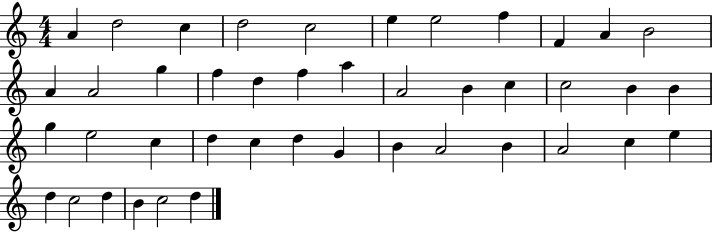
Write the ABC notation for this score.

X:1
T:
M:4/4
L:1/8
K:C
A2 d4 c2 | d4 c4 | e2 e4 f2 | F2 A2 B4 |
A2 A4 g2 | f2 d2 f2 a2 | A4 B2 c2 | c4 B2 B2 |
g2 e4 c2 | d2 c2 d2 G2 | B2 A4 B2 | A4 c2 e2 |
d2 c4 d2 | B2 c4 d2 |]